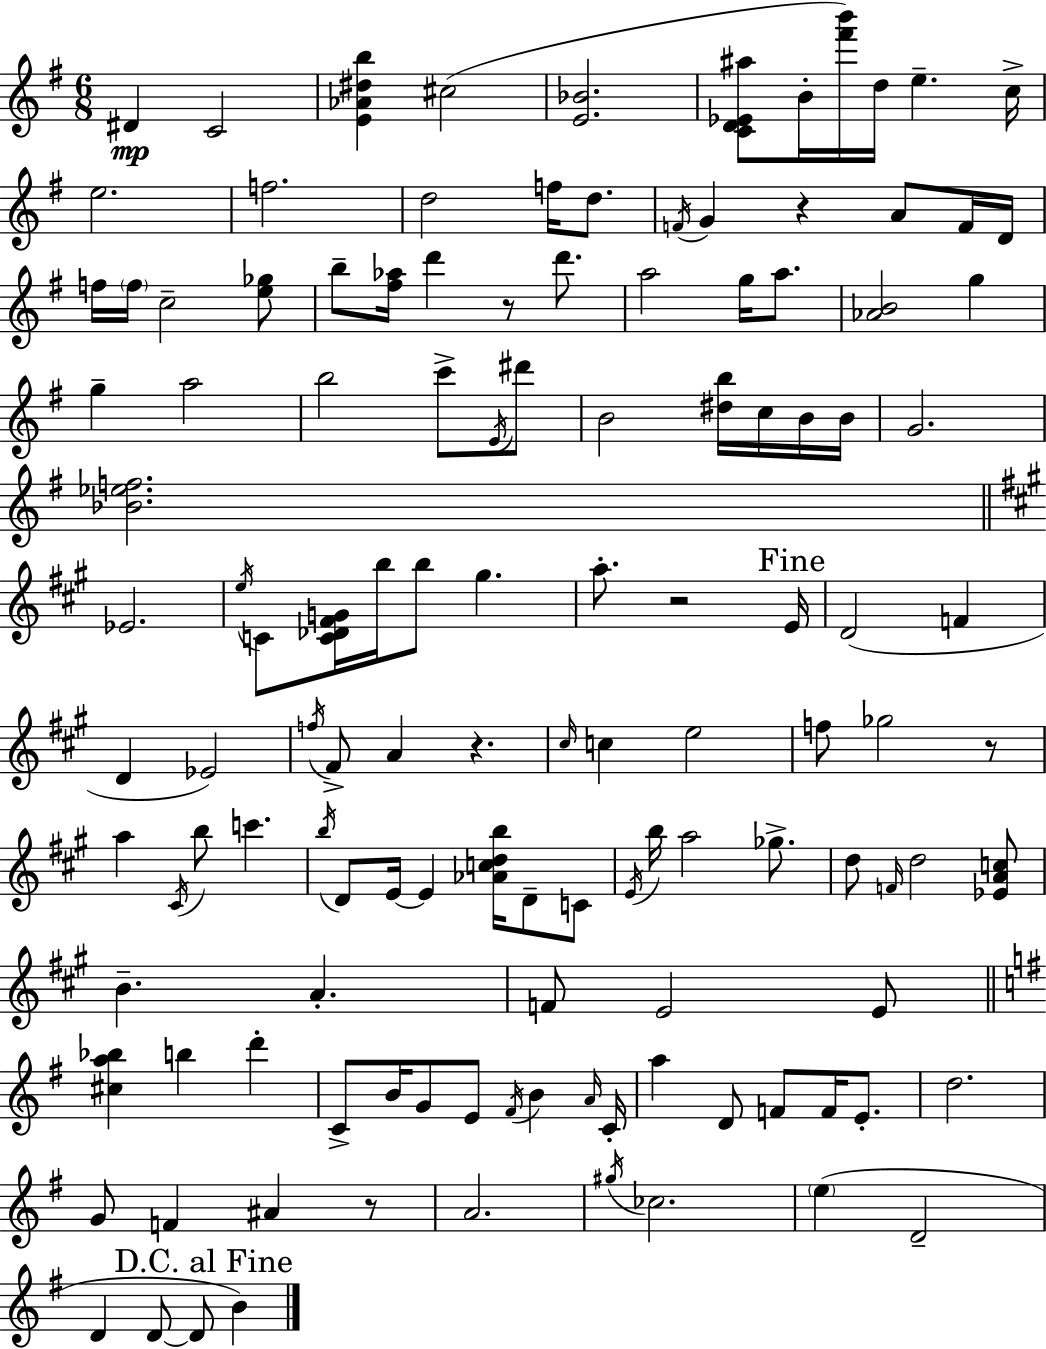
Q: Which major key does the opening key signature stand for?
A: G major